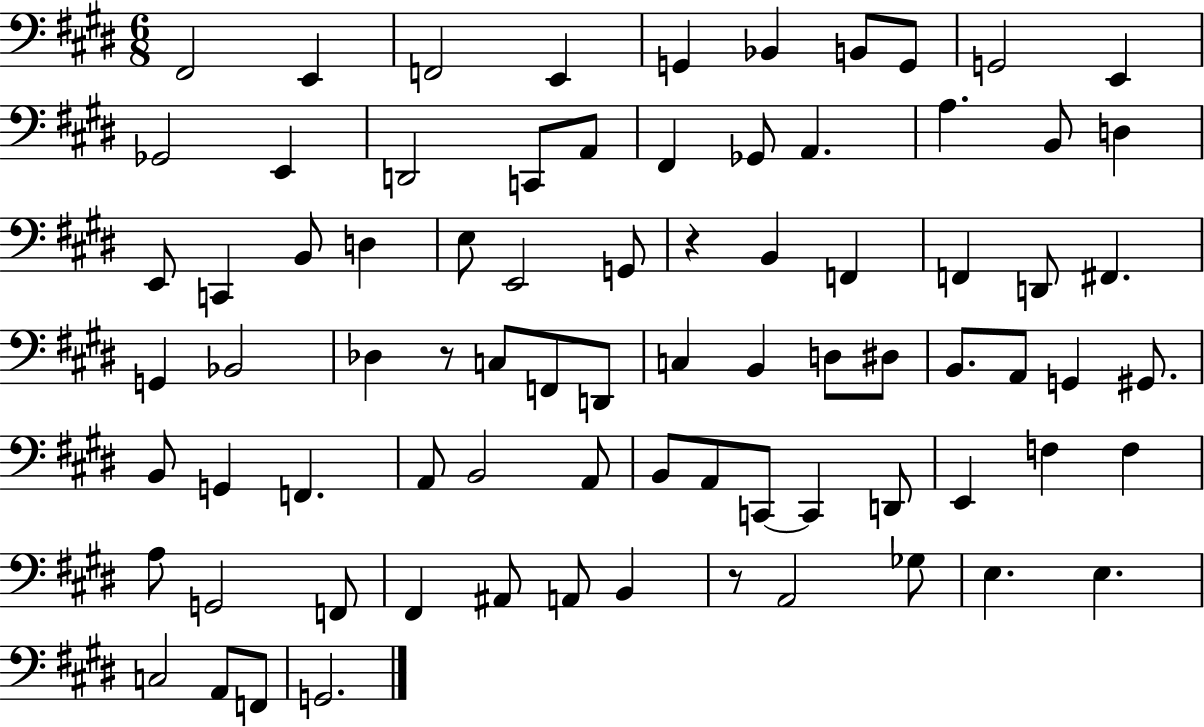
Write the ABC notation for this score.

X:1
T:
M:6/8
L:1/8
K:E clef=bass
F,,4 E,,2 | =F,,4 E,,2 | =G,,2 _B,,2 =B,, =G,, | =G,,4 E,,2 |
_G,,4 E,,2 | =D,,4 =C,, A,, | F,,2 _G,, A,,3 | A,3 B,, =D,2 |
E,, =C,,2 B,, =D,2 | E, E,,4 =G,, | z2 B,,2 =F,,2 | =F,,2 =D,, ^F,,3 |
=G,,2 _B,,4 | _D,2 z =C, =F,, =D,, | =C,2 B,,2 =D, ^D, | B,,3/2 A,, =G,,2 ^G,,3/2 |
B,, =G,,2 =F,,3 | A,, B,,4 A,, | B,, A,, =C,,- =C,,2 =D,, | E,,2 =F,2 =F,2 |
A, =G,,4 =F,, | F,,2 ^A,, =A,, B,,2 | z A,,4 _G, | E,3 E,3 |
=C,4 A,, =F,, | =G,,6 |]